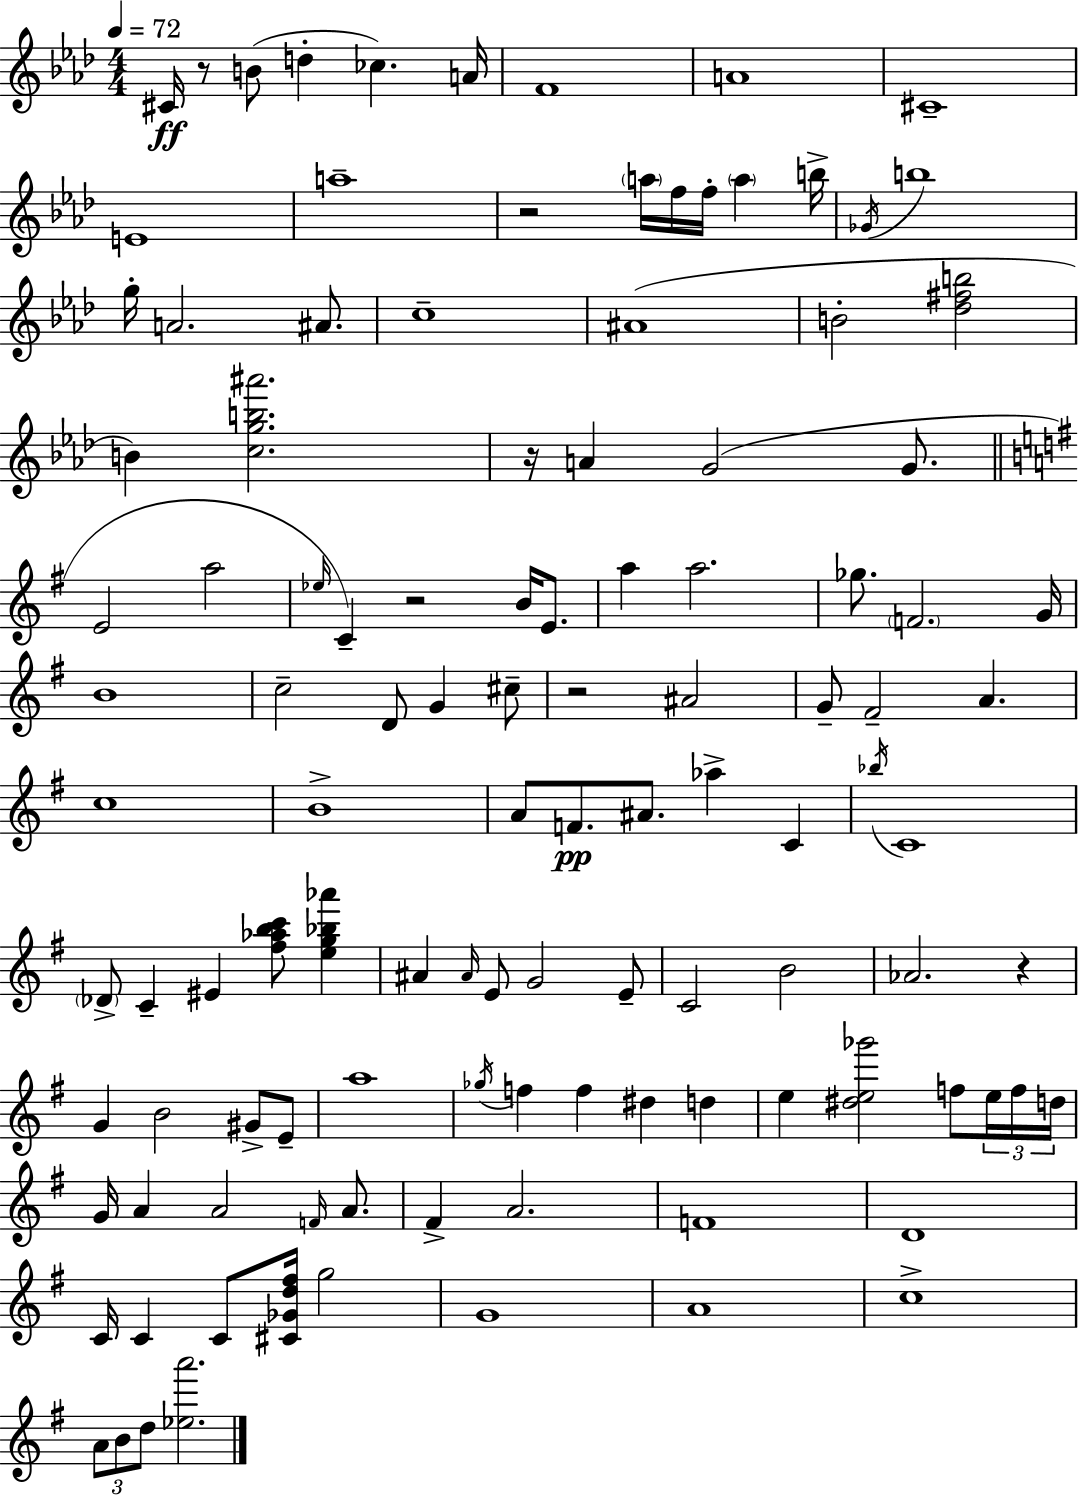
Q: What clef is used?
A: treble